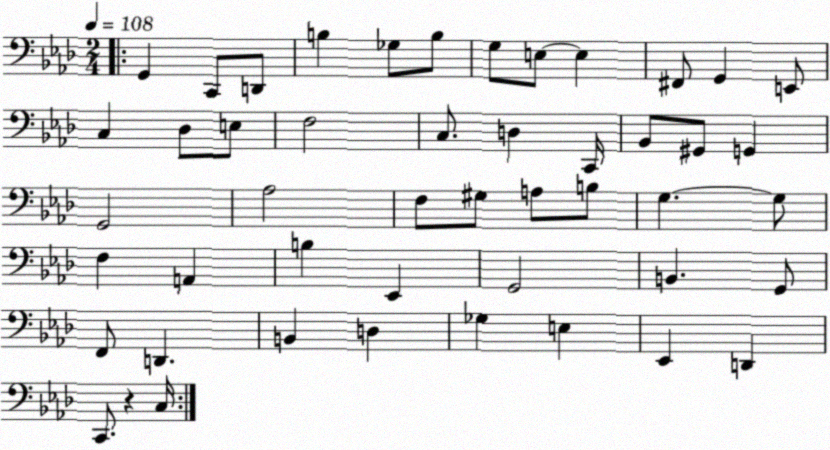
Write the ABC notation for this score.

X:1
T:
M:2/4
L:1/8
Q:1/4=108
K:Ab clef=bass
|: G,,2 C,, =D,, | =B,2 _G, =B, | G, =E,- =E,2 | ^F,, G,,2 =E,, |
C,2 D, =E, | F,4 | C,3/2 =D,2 C,,/2 | B,, ^G,, =G,,2 |
G,,4 | A,4 | F, ^G, =A, =B, | G,3- G, |
F,2 =A,,2 | =B,2 E,,2 | G,,4 | =B,,3 G,, |
F,, =D,,3 | =B,,2 =D,2 | _G,2 =E,2 | E,,2 =D,,2 |
C,,3/2 z2 C,/2 :|